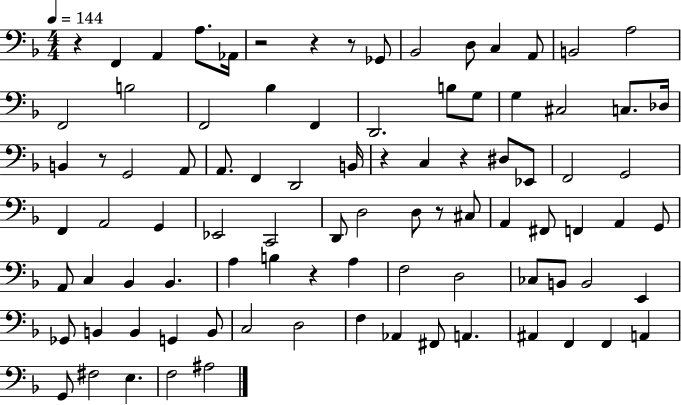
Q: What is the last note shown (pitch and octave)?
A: A#3